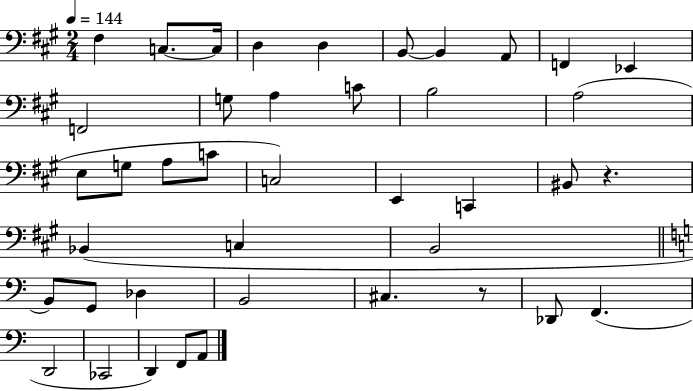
{
  \clef bass
  \numericTimeSignature
  \time 2/4
  \key a \major
  \tempo 4 = 144
  fis4 c8.~ c16 | d4 d4 | b,8~ b,4 a,8 | f,4 ees,4 | \break f,2 | g8 a4 c'8 | b2 | a2( | \break e8 g8 a8 c'8 | c2) | e,4 c,4 | bis,8 r4. | \break bes,4( c4 | b,2 | \bar "||" \break \key a \minor b,8) g,8 des4 | b,2 | cis4. r8 | des,8 f,4.( | \break d,2 | ces,2 | d,4) f,8 a,8 | \bar "|."
}